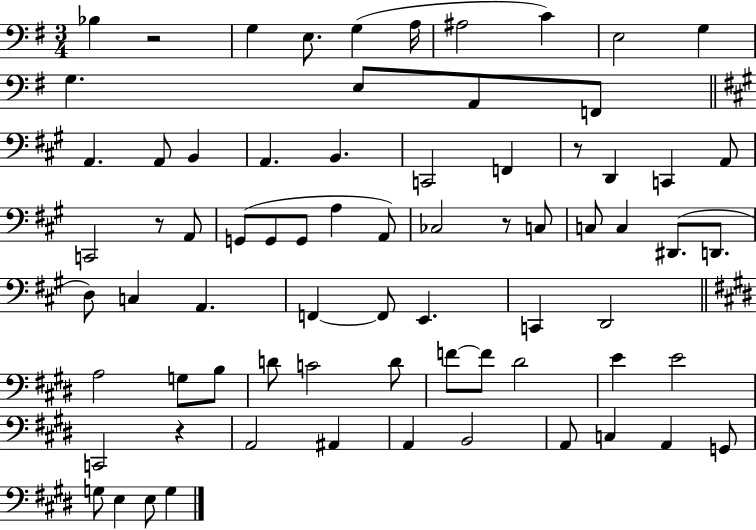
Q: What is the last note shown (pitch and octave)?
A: G3